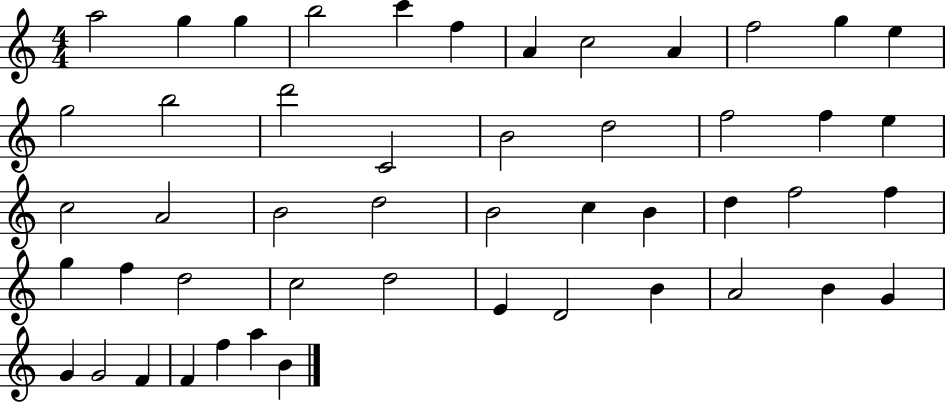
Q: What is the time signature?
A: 4/4